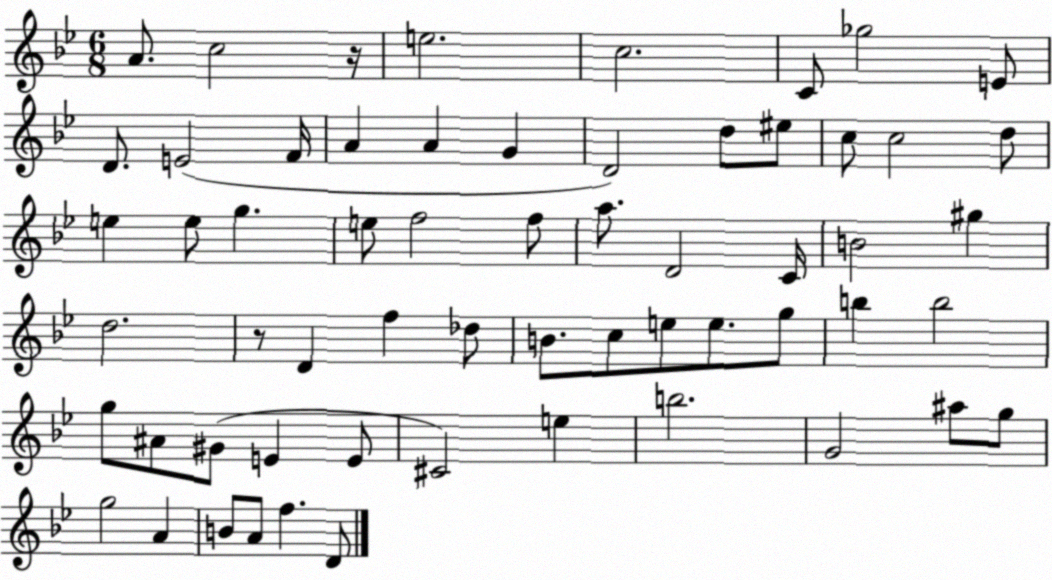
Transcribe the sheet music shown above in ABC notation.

X:1
T:
M:6/8
L:1/8
K:Bb
A3/2 c4 z/2 | =e6 | c6 | C _g4 =E |
D3/2 (=E4 F/2 | A2 A2 G2 | D4) d ^e | c c4 d |
=e2 =e g3 | =e f4 f | a3/2 D4 C/2 | =B4 ^g2 |
d6 | z D2 f2 _d | =B3/2 c =e =e3/2 g | =b2 =b4 |
g ^A (^G =E2 =E | ^C4) =e2 | =b6 | G4 ^a g |
g4 A2 | =B A f3 D |]